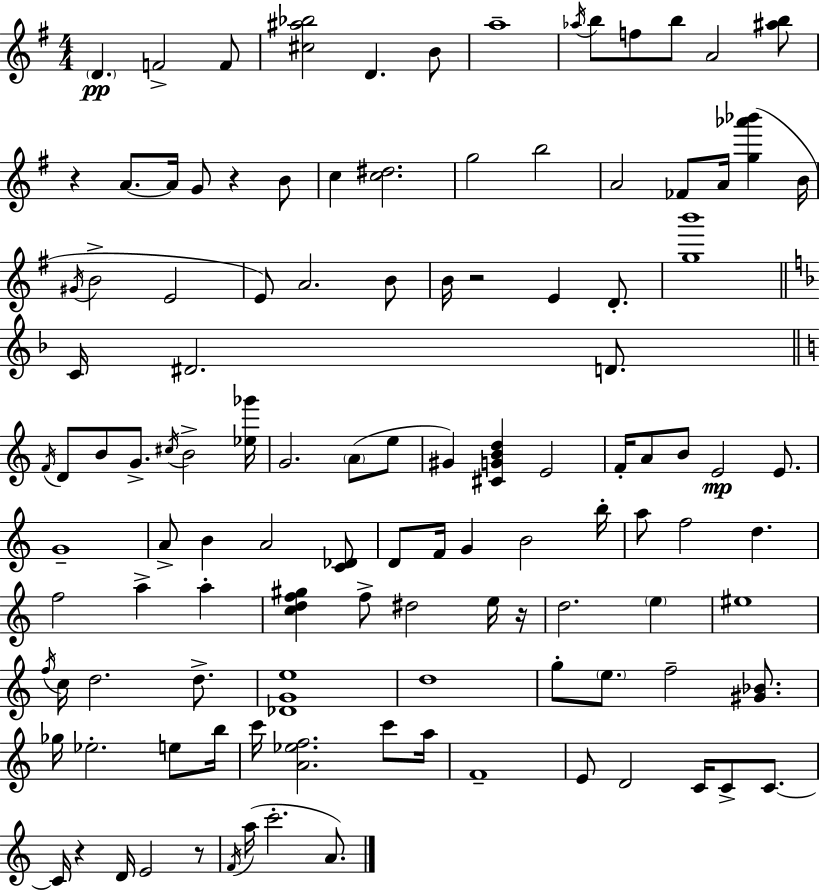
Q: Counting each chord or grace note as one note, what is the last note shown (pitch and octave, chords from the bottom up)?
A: A4